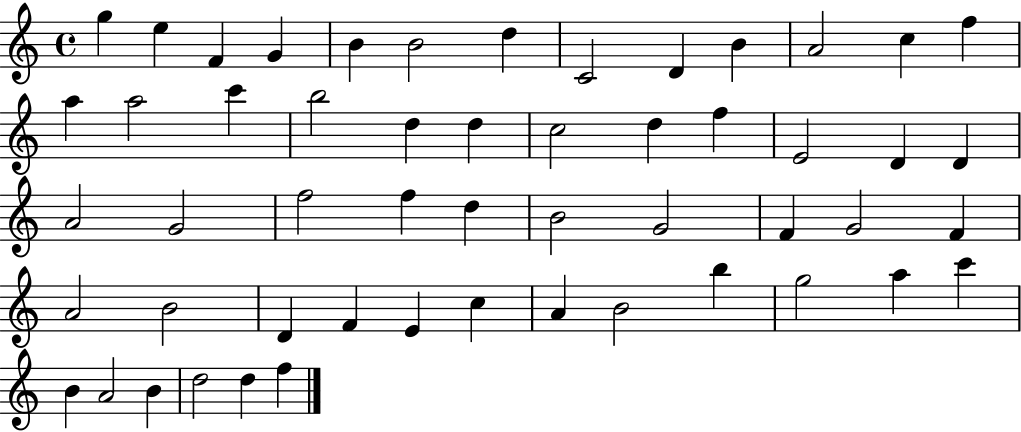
X:1
T:
M:C
L:1/8
K:C
g2 e2 F2 G2 | B2 B4 d2 | C4 D2 B2 | A4 c2 f2 |
a2 a4 c'2 | b4 d2 d2 | c4 d2 f2 | E4 D2 D2 |
A4 G4 | f4 f2 d2 | B4 G4 | F2 G4 F2 |
A4 B4 | D2 F2 E2 c2 | A2 B4 b2 | g4 a2 c'2 |
B2 A4 B2 | d4 d2 f2 |]